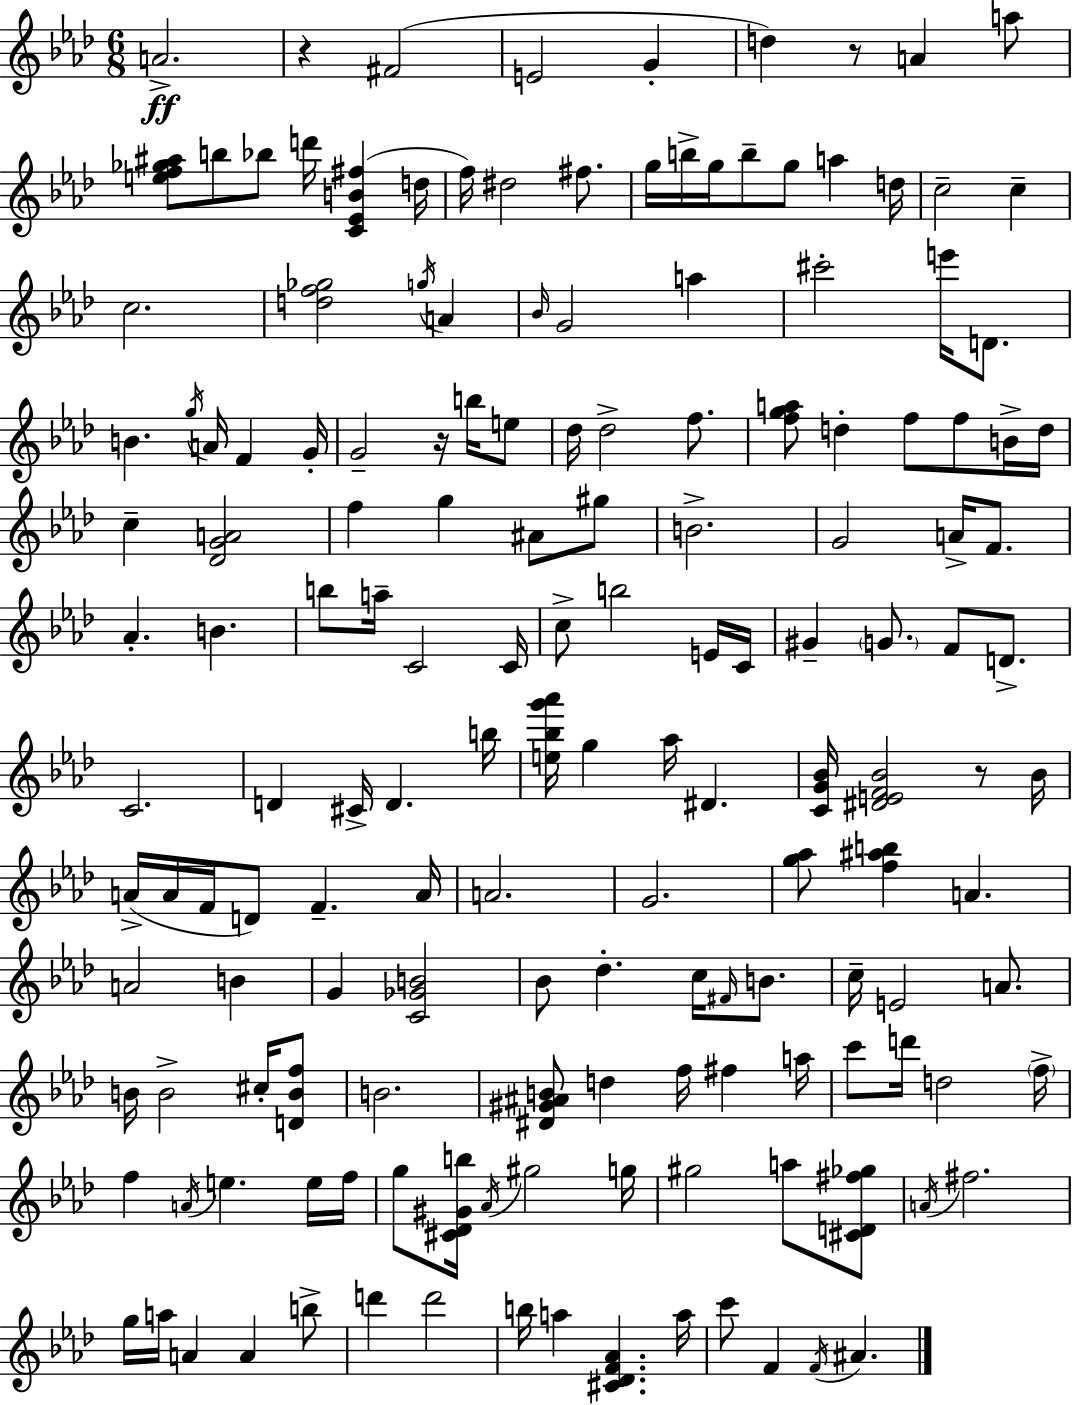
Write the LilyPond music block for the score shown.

{
  \clef treble
  \numericTimeSignature
  \time 6/8
  \key f \minor
  a'2.->\ff | r4 fis'2( | e'2 g'4-. | d''4) r8 a'4 a''8 | \break <e'' f'' ges'' ais''>8 b''8 bes''8 d'''16 <c' ees' b' fis''>4( d''16 | f''16) dis''2 fis''8. | g''16 b''16-> g''16 b''8-- g''8 a''4 d''16 | c''2-- c''4-- | \break c''2. | <d'' f'' ges''>2 \acciaccatura { g''16 } a'4 | \grace { bes'16 } g'2 a''4 | cis'''2-. e'''16 d'8. | \break b'4. \acciaccatura { g''16 } a'16 f'4 g'16-. | g'2-- r16 b''16 e''8 | des''16 des''2-> f''8. | <f'' g'' a''>8 d''4-. f''8 f''8 b'16-> d''16 | \break c''4-- <des' g' a'>2 | f''4 g''4 ais'8 gis''8 | b'2.-> | g'2 a'16-> f'8. | \break aes'4.-. b'4. | b''8 a''16-- c'2 c'16 | c''8-> b''2 e'16 c'16 | gis'4-- \parenthesize g'8. f'8 d'8.-> | \break c'2. | d'4 cis'16-> d'4. b''16 | <e'' bes'' g''' aes'''>16 g''4 aes''16 dis'4. | <c' g' bes'>16 <dis' e' f' bes'>2 r8 bes'16 | \break a'16->( a'16 f'16 d'8) f'4.-- a'16 | a'2. | g'2. | <g'' aes''>8 <f'' ais'' b''>4 a'4. | \break a'2 b'4 | g'4 <c' ges' b'>2 | bes'8 des''4.-. c''16 \grace { fis'16 } b'8. | c''16-- e'2 a'8. | \break b'16 b'2-> cis''16-. <d' b' f''>8 | b'2. | <dis' gis' ais' b'>8 d''4 f''16 fis''4 a''16 | c'''8 d'''16 d''2 \parenthesize f''16-> | \break f''4 \acciaccatura { a'16 } e''4. e''16 f''16 | g''8 <cis' des' gis' b''>16 \acciaccatura { aes'16 } gis''2 g''16 | gis''2 a''8 <cis' d' fis'' ges''>8 | \acciaccatura { a'16 } fis''2. | \break g''16 a''16 a'4 a'4 b''8-> | d'''4 d'''2 | b''16 a''4 <cis' des' f' aes'>4. a''16 | c'''8 f'4 \acciaccatura { f'16 } ais'4. | \break \bar "|."
}